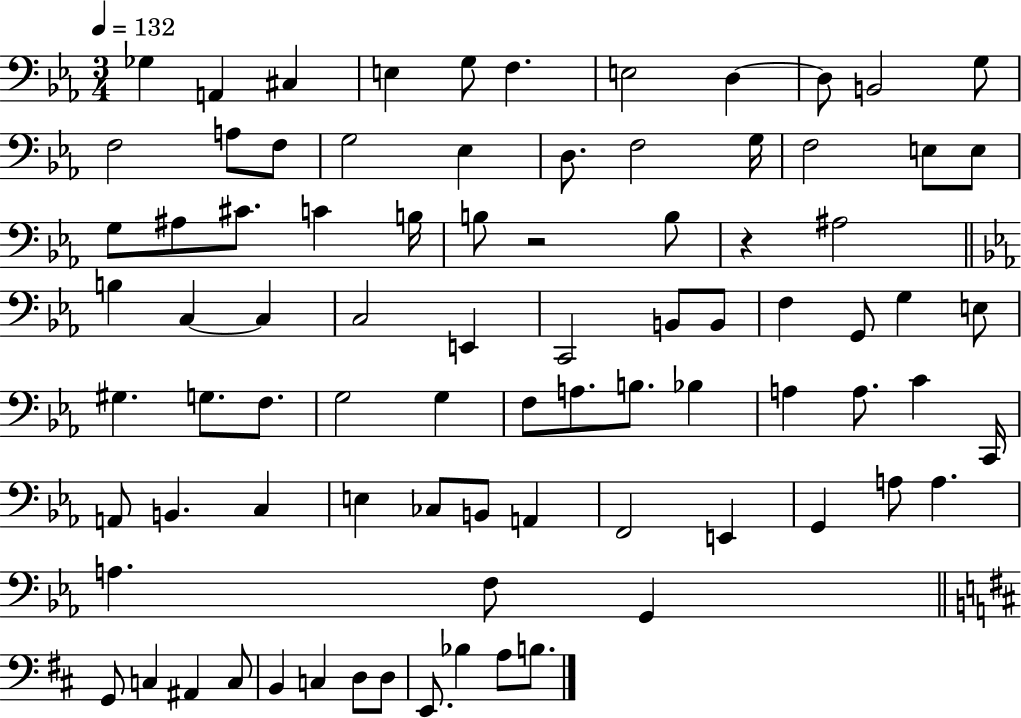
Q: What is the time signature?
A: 3/4